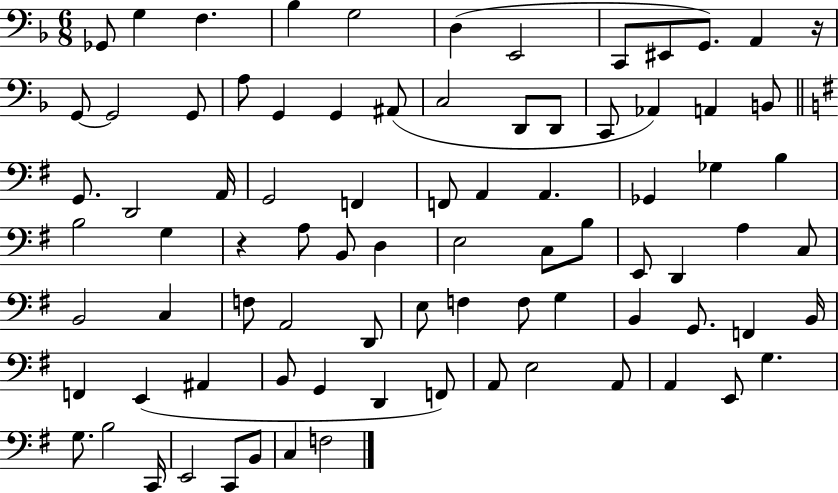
Gb2/e G3/q F3/q. Bb3/q G3/h D3/q E2/h C2/e E#2/e G2/e. A2/q R/s G2/e G2/h G2/e A3/e G2/q G2/q A#2/e C3/h D2/e D2/e C2/e Ab2/q A2/q B2/e G2/e. D2/h A2/s G2/h F2/q F2/e A2/q A2/q. Gb2/q Gb3/q B3/q B3/h G3/q R/q A3/e B2/e D3/q E3/h C3/e B3/e E2/e D2/q A3/q C3/e B2/h C3/q F3/e A2/h D2/e E3/e F3/q F3/e G3/q B2/q G2/e. F2/q B2/s F2/q E2/q A#2/q B2/e G2/q D2/q F2/e A2/e E3/h A2/e A2/q E2/e G3/q. G3/e. B3/h C2/s E2/h C2/e B2/e C3/q F3/h